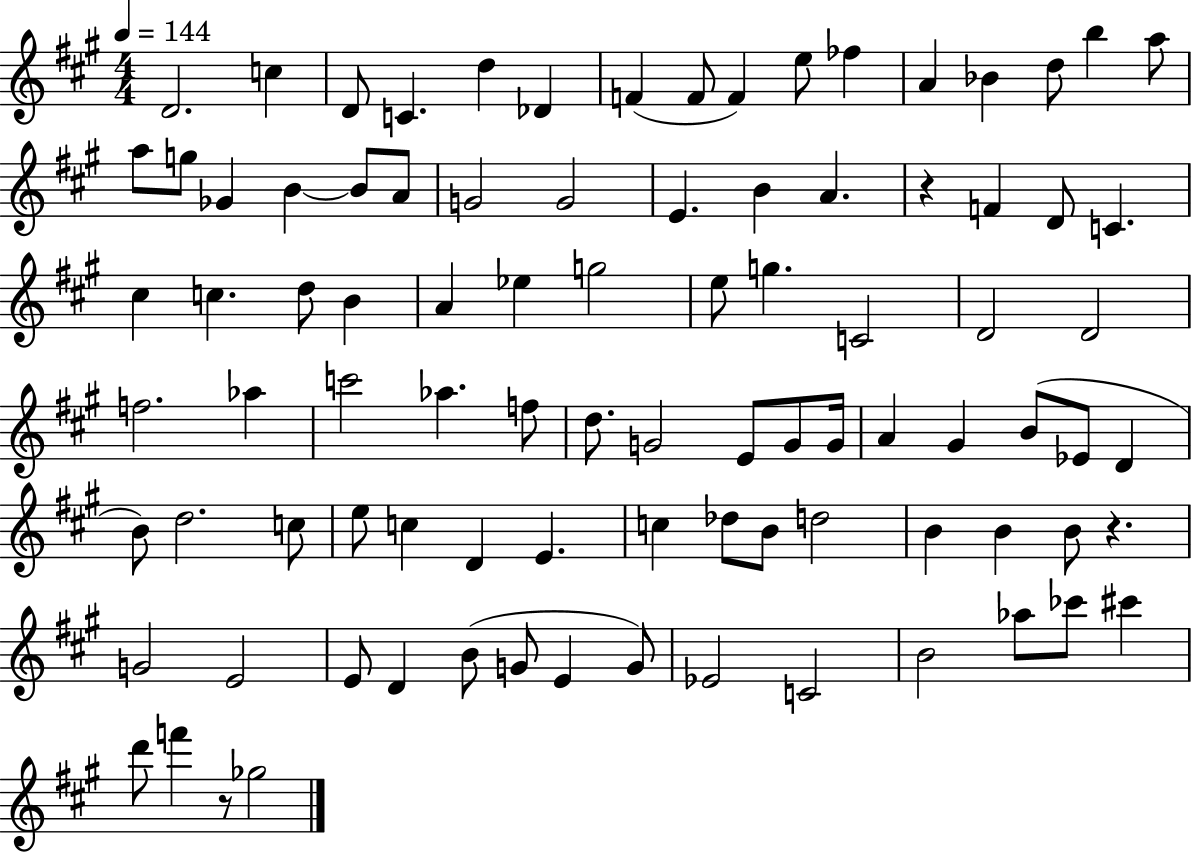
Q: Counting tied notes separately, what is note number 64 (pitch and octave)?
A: E4